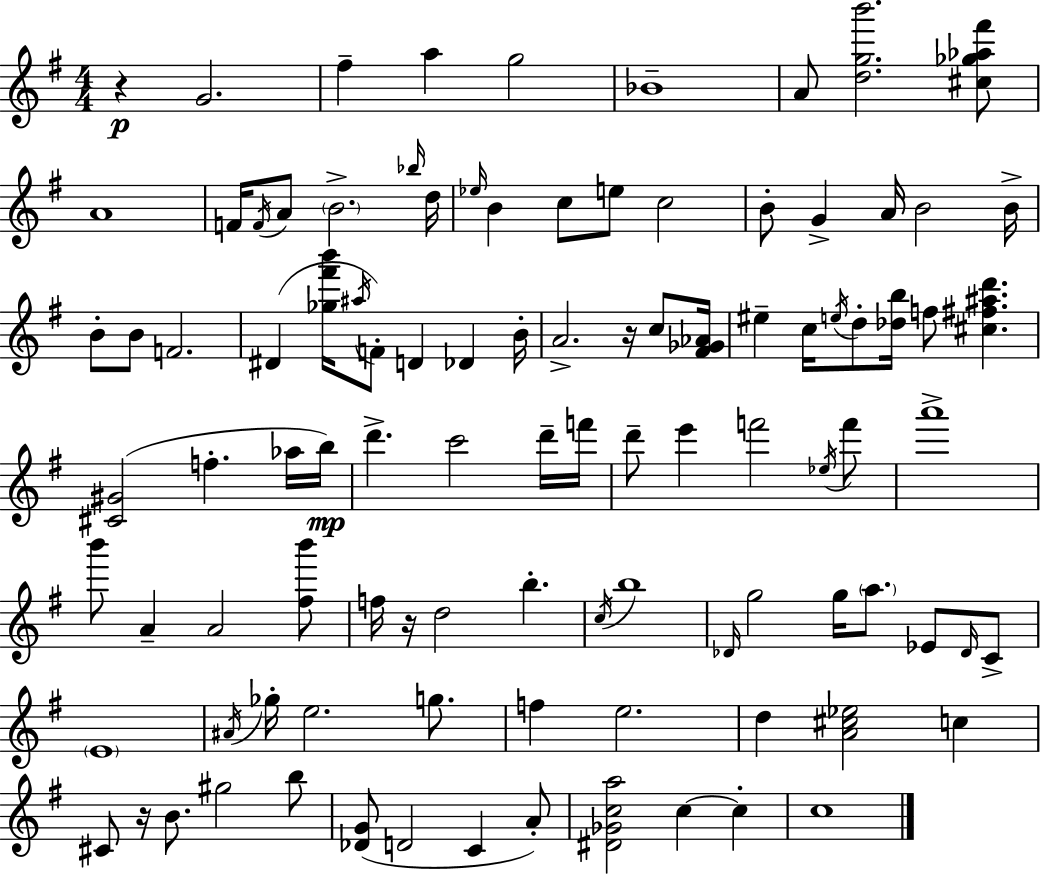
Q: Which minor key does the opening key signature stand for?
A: E minor